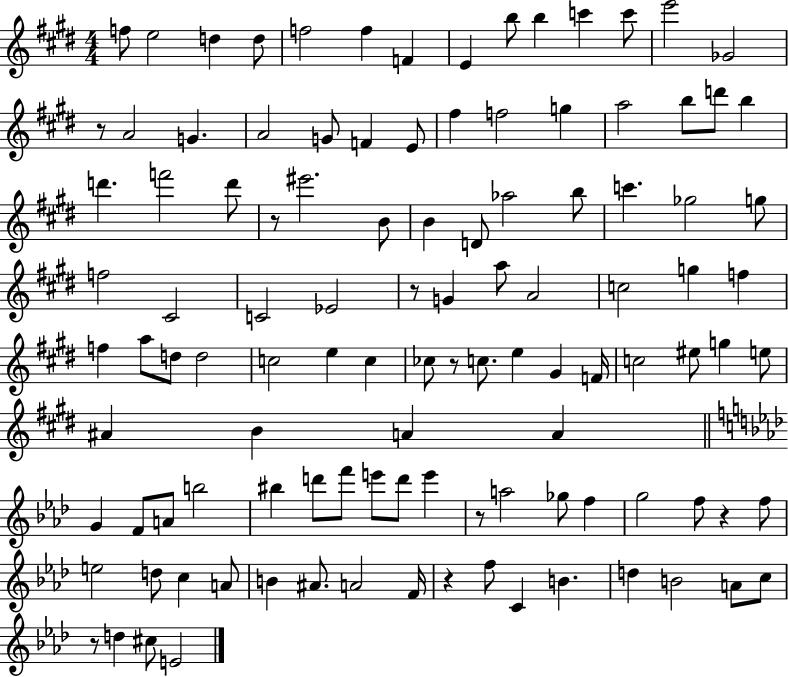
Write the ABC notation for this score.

X:1
T:
M:4/4
L:1/8
K:E
=f e4 =d2 =d | =f4 =f2 =F2 | E2 b b2 =c'2 =c' | e'4 _G4 |
z A4 =G3 | A4 =G =F2 E | f2 =f4 =g2 | a4 b =d' b2 |
=d'3 =f'4 =d' | z ^e'6 B | B2 =D _a4 b | =c'3 _g4 =g |
=f4 C4 | =C4 _E4 | z =G2 a A4 | =c4 =g2 =f2 |
=f2 a =d =d4 | =c4 e2 =c2 | _c z =c3/2 e2 G2 =F/2 | =c4 ^e =g2 =e |
^A2 B2 =A2 =A2 ||
K:Fm
G2 F =A =b4 | ^b2 =d' f' =e' =d' =e'2 | z =a4 _g f2 | g4 f z2 f |
=e4 =d c2 =A | =B2 ^A3/2 =A4 F/2 | z2 f C2 =B3 | =d2 =B4 =A c |
z =d2 ^c =E4 |]